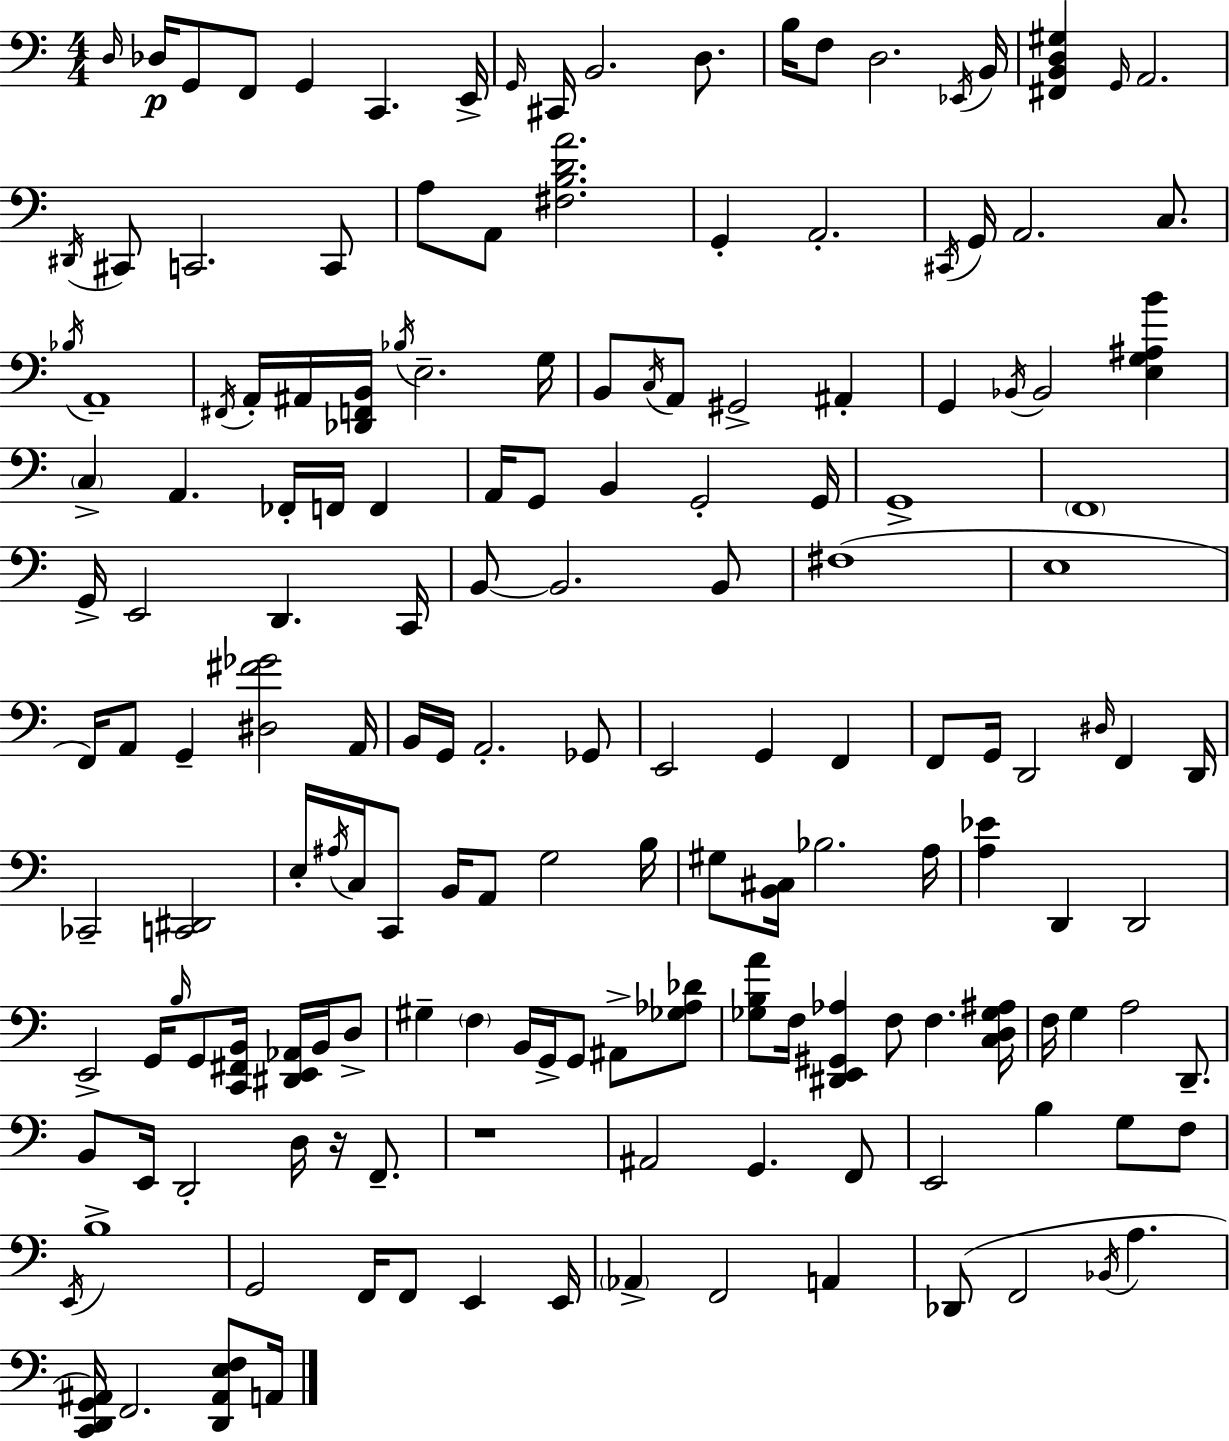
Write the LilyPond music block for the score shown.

{
  \clef bass
  \numericTimeSignature
  \time 4/4
  \key c \major
  \grace { d16 }\p des16 g,8 f,8 g,4 c,4. e,16-> | \grace { g,16 } cis,16 b,2. d8. | b16 f8 d2. \acciaccatura { ees,16 } b,16 | <fis, b, d gis>4 \grace { g,16 } a,2. | \break \acciaccatura { dis,16 } cis,8 c,2. c,8 | a8 a,8 <fis b d' a'>2. | g,4-. a,2.-. | \acciaccatura { cis,16 } g,16 a,2. c8. | \break \acciaccatura { bes16 } a,1-- | \acciaccatura { fis,16 } a,16-. ais,16 <des, f, b,>16 \acciaccatura { bes16 } e2.-- g16 | b,8 \acciaccatura { c16 } a,8 gis,2-> ais,4-. | g,4 \acciaccatura { bes,16 } bes,2 <e g ais b'>4 | \break \parenthesize c4-> a,4. fes,16-. f,16 f,4 | a,16 g,8 b,4 g,2-. g,16 | g,1-> | \parenthesize f,1 | \break g,16-> e,2 d,4. c,16 | b,8~ b,2. b,8 | fis1( | e1 | \break f,16) a,8 g,4-- <dis fis' ges'>2 a,16 | b,16 g,16 a,2.-. ges,8 | e,2 g,4 f,4 | f,8 g,16 d,2 \grace { dis16 } f,4 d,16 | \break ces,2-- <c, dis,>2 | e16-. \acciaccatura { ais16 } c16 c,8 b,16 a,8 g2 b16 | gis8 <b, cis>16 bes2. a16 | <a ees'>4 d,4 d,2 | \break e,2-> g,16 \grace { b16 } g,8 <c, fis, b,>16 <dis, e, aes,>16 b,16 d8-> | gis4-- \parenthesize f4 b,16 g,16-> g,8 ais,8-> <ges aes des'>8 | <ges b a'>8 f16 <dis, e, gis, aes>4 f8 f4. <c d ges ais>16 | f16 g4 a2 d,8.-- | \break b,8 e,16 d,2-. d16 r16 f,8.-- | r1 | ais,2 g,4. f,8 | e,2 b4 g8 f8 | \break \acciaccatura { e,16 } b1-> | g,2 f,16 f,8 e,4 e,16 | \parenthesize aes,4-> f,2 a,4 | des,8( f,2 \acciaccatura { bes,16 } a4. | \break <c, d, g, ais,>16) f,2. <d, ais, e f>8 a,16 | \bar "|."
}